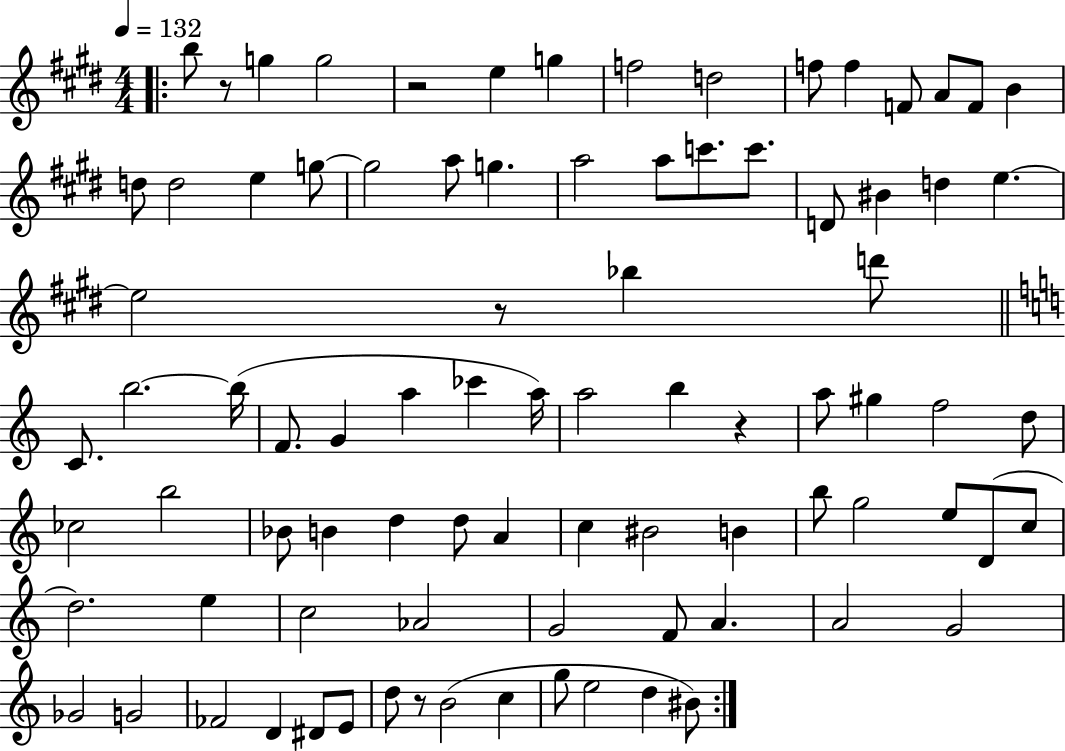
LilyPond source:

{
  \clef treble
  \numericTimeSignature
  \time 4/4
  \key e \major
  \tempo 4 = 132
  \repeat volta 2 { \bar ".|:" b''8 r8 g''4 g''2 | r2 e''4 g''4 | f''2 d''2 | f''8 f''4 f'8 a'8 f'8 b'4 | \break d''8 d''2 e''4 g''8~ | g''2 a''8 g''4. | a''2 a''8 c'''8. c'''8. | d'8 bis'4 d''4 e''4.~ | \break e''2 r8 bes''4 d'''8 | \bar "||" \break \key c \major c'8. b''2.~ b''16( | f'8. g'4 a''4 ces'''4 a''16) | a''2 b''4 r4 | a''8 gis''4 f''2 d''8 | \break ces''2 b''2 | bes'8 b'4 d''4 d''8 a'4 | c''4 bis'2 b'4 | b''8 g''2 e''8 d'8( c''8 | \break d''2.) e''4 | c''2 aes'2 | g'2 f'8 a'4. | a'2 g'2 | \break ges'2 g'2 | fes'2 d'4 dis'8 e'8 | d''8 r8 b'2( c''4 | g''8 e''2 d''4 bis'8) | \break }
}